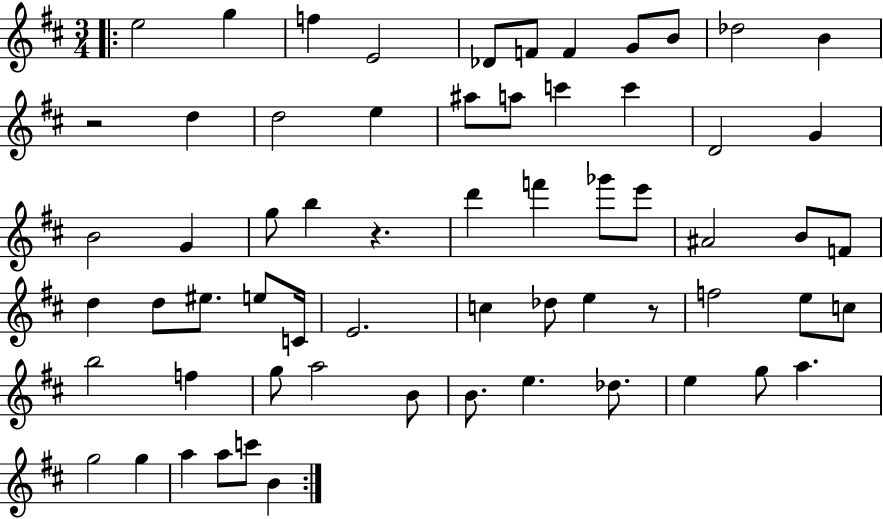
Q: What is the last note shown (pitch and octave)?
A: B4